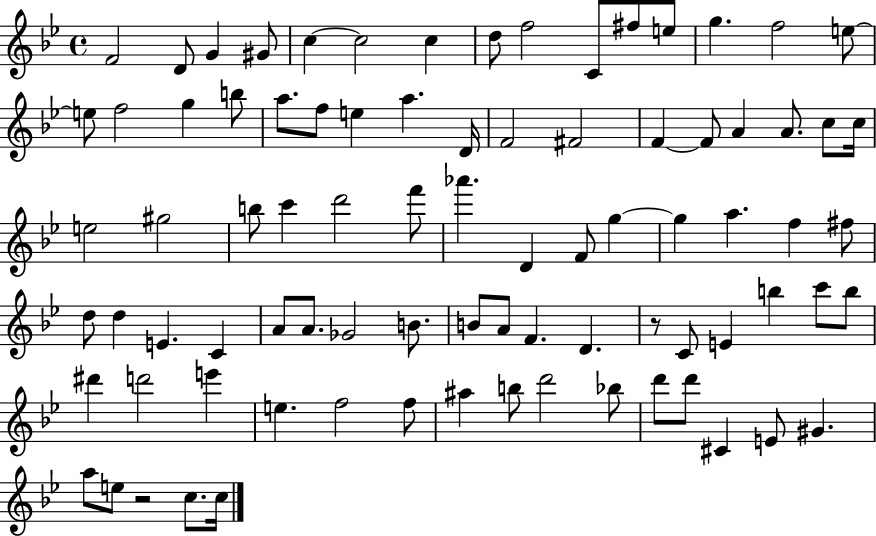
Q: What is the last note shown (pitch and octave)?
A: C5